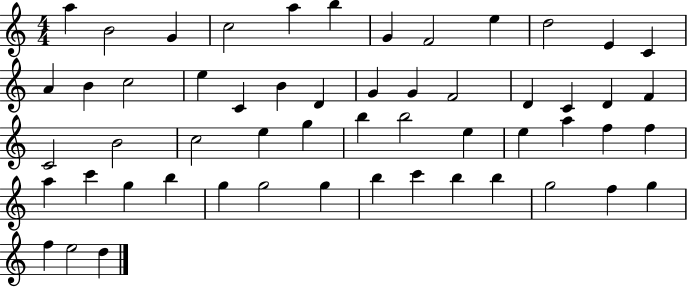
{
  \clef treble
  \numericTimeSignature
  \time 4/4
  \key c \major
  a''4 b'2 g'4 | c''2 a''4 b''4 | g'4 f'2 e''4 | d''2 e'4 c'4 | \break a'4 b'4 c''2 | e''4 c'4 b'4 d'4 | g'4 g'4 f'2 | d'4 c'4 d'4 f'4 | \break c'2 b'2 | c''2 e''4 g''4 | b''4 b''2 e''4 | e''4 a''4 f''4 f''4 | \break a''4 c'''4 g''4 b''4 | g''4 g''2 g''4 | b''4 c'''4 b''4 b''4 | g''2 f''4 g''4 | \break f''4 e''2 d''4 | \bar "|."
}